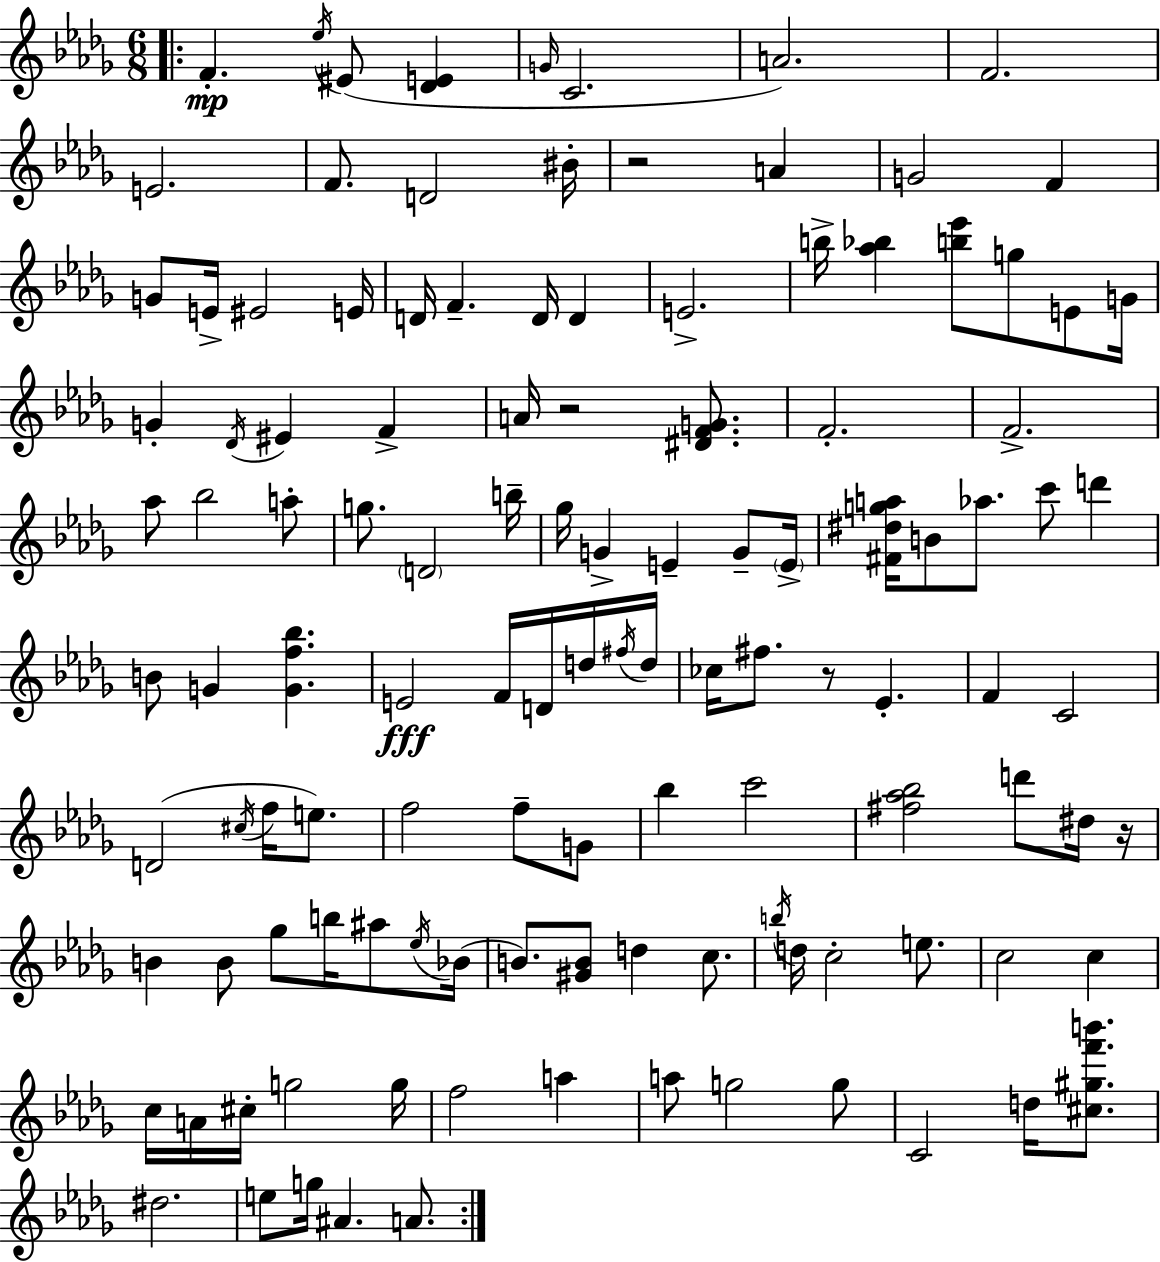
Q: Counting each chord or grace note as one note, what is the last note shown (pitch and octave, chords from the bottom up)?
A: A4